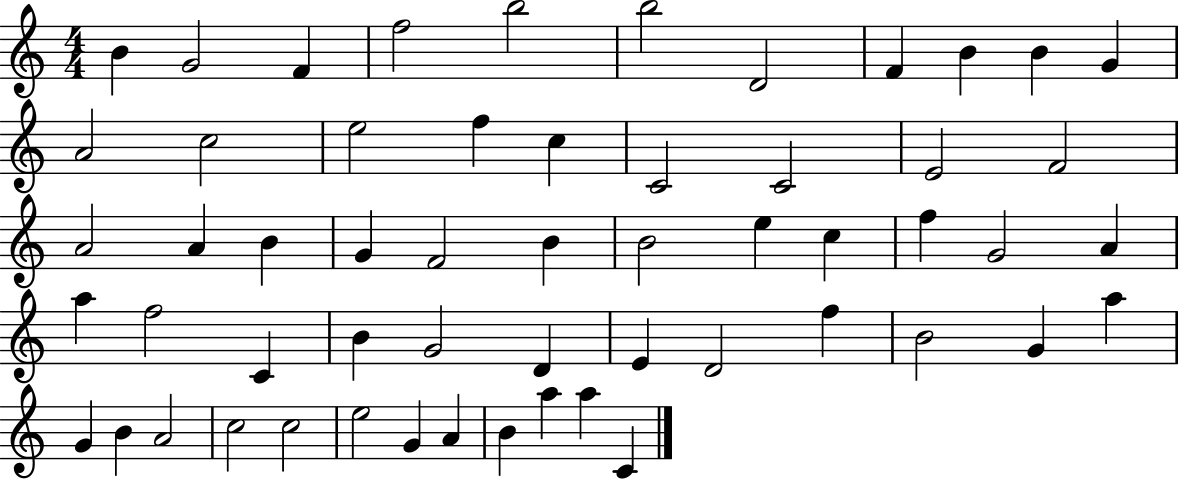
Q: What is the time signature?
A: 4/4